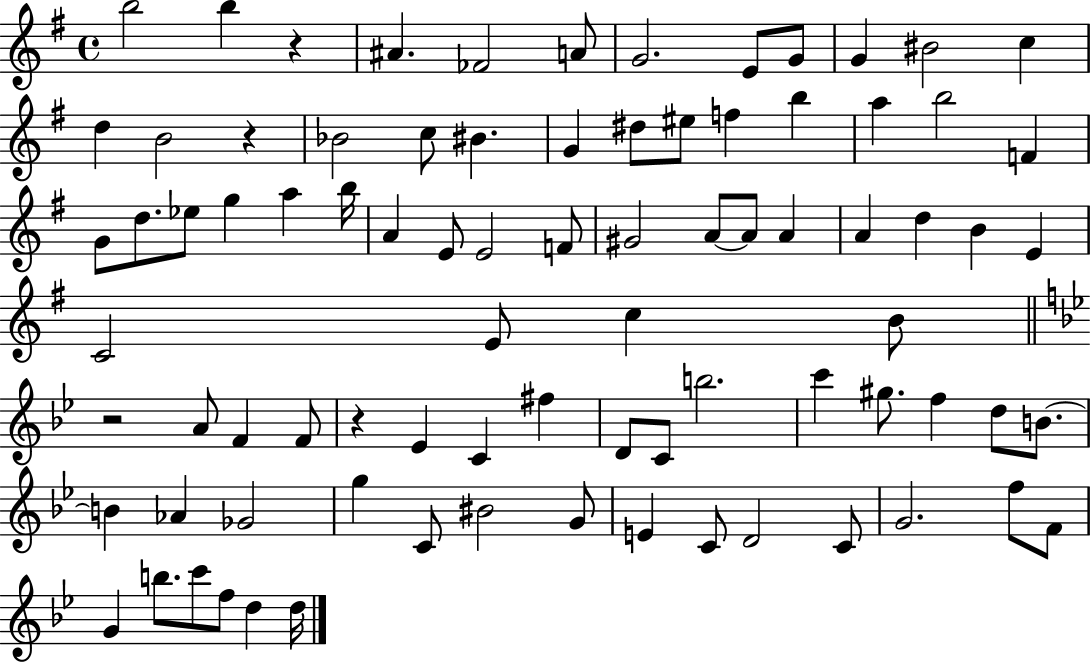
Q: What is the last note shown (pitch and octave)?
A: D5